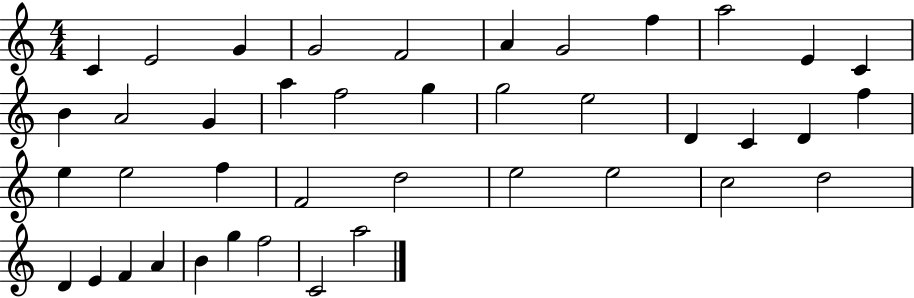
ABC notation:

X:1
T:
M:4/4
L:1/8
K:C
C2 E4 G2 | G4 F4 | A2 G4 f2 | a4 E2 C2 |
B2 A4 G2 | a2 f4 g2 | g4 e4 | D2 C2 D2 f2 |
e2 e4 f2 | F4 d4 | e4 e4 | c4 d4 |
D2 E2 F2 A2 | B2 g2 f4 | C4 a4 |]